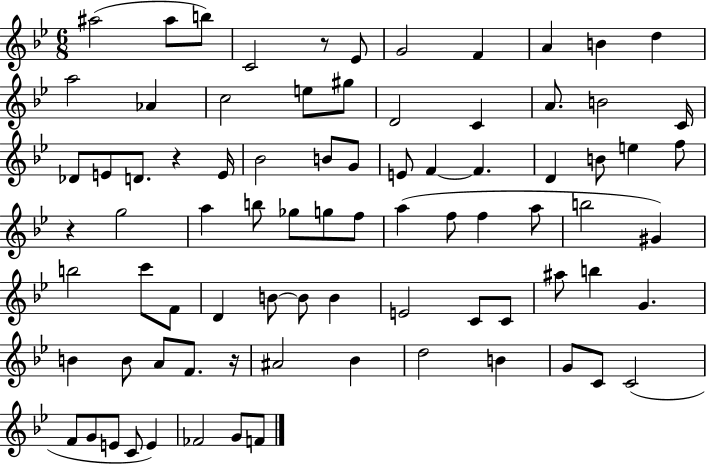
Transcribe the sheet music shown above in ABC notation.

X:1
T:
M:6/8
L:1/8
K:Bb
(^a4 ^a =b) | C4 z E | G4 F2 | A2 =B2 d2 |
a4 _A2 | c4 =e ^g | D4 C2 | A3/2 =B4 C/2 |
_D =E =D3/2 z2 =E/2 | B4 =B G | =E F2- F3 | D2 =B =e2 f |
z2 g4 | a2 =b _g =g f | (a2 f f2 a | =b4 ^G2) |
=b4 c' F | D2 =B- =B =B2 | =E4 C C | ^a =b2 G3 |
=B2 =B A F3/2 z/2 | ^A4 B2 | d4 =B2 | G C (C4 |
F G =E C =E2) | _F4 G =F |]